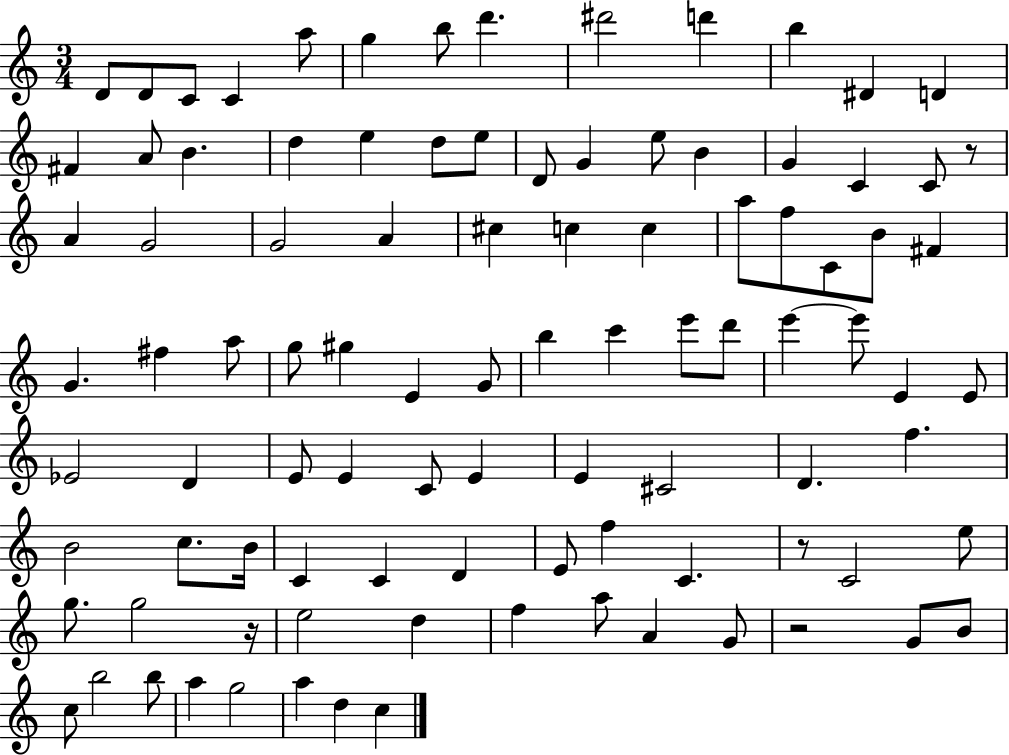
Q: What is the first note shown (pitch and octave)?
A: D4